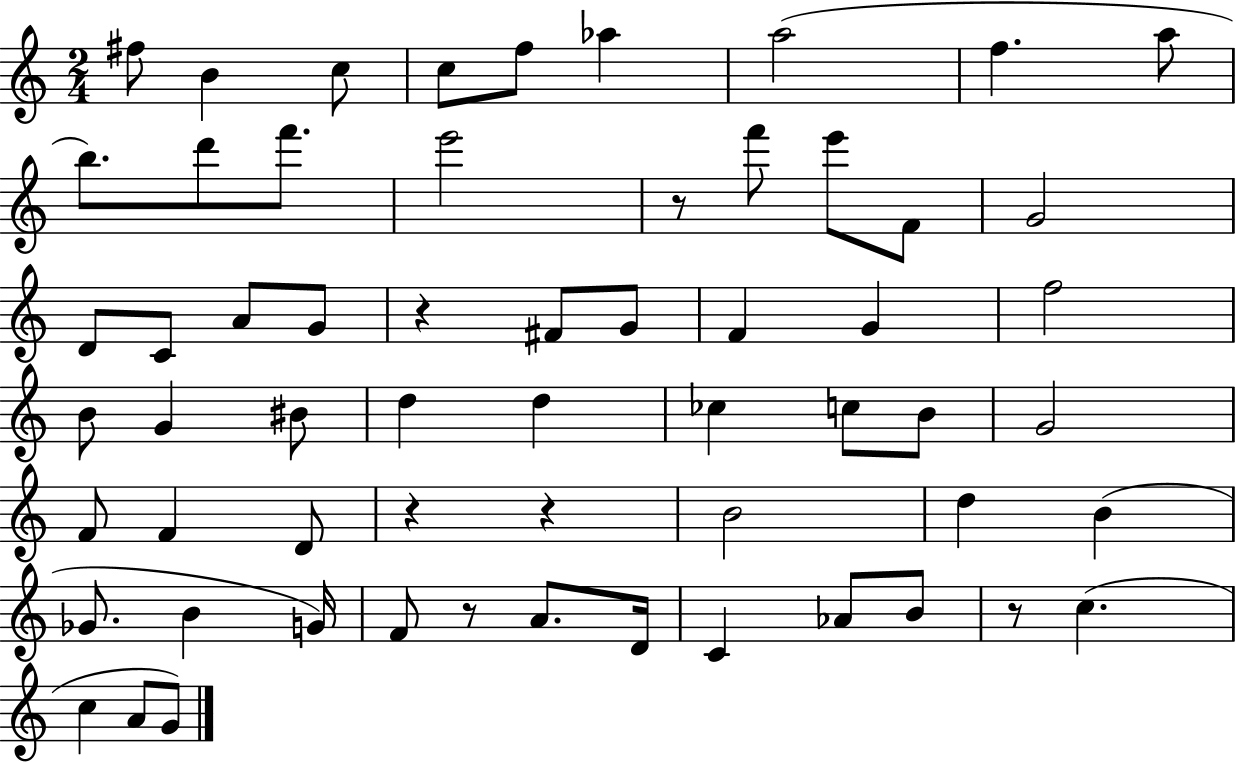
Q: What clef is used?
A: treble